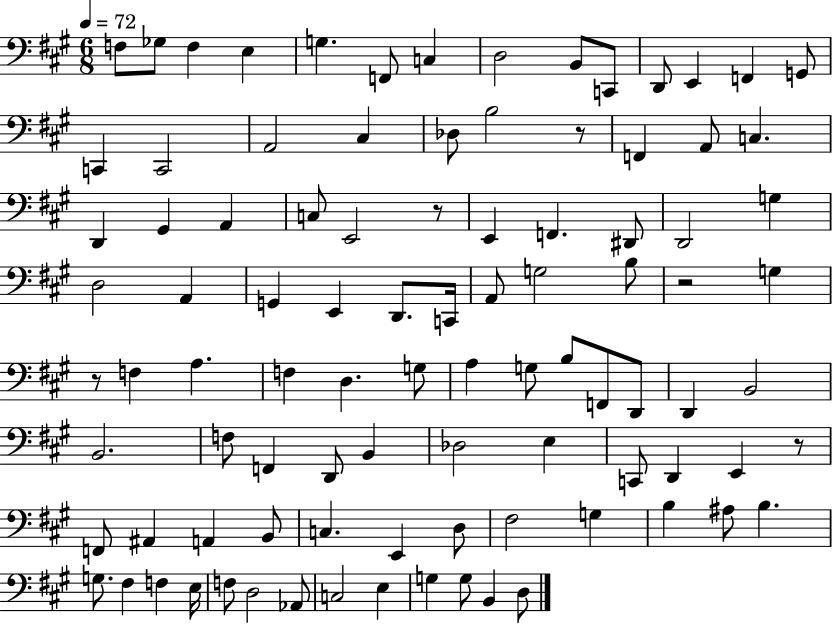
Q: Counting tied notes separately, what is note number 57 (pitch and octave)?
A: F3